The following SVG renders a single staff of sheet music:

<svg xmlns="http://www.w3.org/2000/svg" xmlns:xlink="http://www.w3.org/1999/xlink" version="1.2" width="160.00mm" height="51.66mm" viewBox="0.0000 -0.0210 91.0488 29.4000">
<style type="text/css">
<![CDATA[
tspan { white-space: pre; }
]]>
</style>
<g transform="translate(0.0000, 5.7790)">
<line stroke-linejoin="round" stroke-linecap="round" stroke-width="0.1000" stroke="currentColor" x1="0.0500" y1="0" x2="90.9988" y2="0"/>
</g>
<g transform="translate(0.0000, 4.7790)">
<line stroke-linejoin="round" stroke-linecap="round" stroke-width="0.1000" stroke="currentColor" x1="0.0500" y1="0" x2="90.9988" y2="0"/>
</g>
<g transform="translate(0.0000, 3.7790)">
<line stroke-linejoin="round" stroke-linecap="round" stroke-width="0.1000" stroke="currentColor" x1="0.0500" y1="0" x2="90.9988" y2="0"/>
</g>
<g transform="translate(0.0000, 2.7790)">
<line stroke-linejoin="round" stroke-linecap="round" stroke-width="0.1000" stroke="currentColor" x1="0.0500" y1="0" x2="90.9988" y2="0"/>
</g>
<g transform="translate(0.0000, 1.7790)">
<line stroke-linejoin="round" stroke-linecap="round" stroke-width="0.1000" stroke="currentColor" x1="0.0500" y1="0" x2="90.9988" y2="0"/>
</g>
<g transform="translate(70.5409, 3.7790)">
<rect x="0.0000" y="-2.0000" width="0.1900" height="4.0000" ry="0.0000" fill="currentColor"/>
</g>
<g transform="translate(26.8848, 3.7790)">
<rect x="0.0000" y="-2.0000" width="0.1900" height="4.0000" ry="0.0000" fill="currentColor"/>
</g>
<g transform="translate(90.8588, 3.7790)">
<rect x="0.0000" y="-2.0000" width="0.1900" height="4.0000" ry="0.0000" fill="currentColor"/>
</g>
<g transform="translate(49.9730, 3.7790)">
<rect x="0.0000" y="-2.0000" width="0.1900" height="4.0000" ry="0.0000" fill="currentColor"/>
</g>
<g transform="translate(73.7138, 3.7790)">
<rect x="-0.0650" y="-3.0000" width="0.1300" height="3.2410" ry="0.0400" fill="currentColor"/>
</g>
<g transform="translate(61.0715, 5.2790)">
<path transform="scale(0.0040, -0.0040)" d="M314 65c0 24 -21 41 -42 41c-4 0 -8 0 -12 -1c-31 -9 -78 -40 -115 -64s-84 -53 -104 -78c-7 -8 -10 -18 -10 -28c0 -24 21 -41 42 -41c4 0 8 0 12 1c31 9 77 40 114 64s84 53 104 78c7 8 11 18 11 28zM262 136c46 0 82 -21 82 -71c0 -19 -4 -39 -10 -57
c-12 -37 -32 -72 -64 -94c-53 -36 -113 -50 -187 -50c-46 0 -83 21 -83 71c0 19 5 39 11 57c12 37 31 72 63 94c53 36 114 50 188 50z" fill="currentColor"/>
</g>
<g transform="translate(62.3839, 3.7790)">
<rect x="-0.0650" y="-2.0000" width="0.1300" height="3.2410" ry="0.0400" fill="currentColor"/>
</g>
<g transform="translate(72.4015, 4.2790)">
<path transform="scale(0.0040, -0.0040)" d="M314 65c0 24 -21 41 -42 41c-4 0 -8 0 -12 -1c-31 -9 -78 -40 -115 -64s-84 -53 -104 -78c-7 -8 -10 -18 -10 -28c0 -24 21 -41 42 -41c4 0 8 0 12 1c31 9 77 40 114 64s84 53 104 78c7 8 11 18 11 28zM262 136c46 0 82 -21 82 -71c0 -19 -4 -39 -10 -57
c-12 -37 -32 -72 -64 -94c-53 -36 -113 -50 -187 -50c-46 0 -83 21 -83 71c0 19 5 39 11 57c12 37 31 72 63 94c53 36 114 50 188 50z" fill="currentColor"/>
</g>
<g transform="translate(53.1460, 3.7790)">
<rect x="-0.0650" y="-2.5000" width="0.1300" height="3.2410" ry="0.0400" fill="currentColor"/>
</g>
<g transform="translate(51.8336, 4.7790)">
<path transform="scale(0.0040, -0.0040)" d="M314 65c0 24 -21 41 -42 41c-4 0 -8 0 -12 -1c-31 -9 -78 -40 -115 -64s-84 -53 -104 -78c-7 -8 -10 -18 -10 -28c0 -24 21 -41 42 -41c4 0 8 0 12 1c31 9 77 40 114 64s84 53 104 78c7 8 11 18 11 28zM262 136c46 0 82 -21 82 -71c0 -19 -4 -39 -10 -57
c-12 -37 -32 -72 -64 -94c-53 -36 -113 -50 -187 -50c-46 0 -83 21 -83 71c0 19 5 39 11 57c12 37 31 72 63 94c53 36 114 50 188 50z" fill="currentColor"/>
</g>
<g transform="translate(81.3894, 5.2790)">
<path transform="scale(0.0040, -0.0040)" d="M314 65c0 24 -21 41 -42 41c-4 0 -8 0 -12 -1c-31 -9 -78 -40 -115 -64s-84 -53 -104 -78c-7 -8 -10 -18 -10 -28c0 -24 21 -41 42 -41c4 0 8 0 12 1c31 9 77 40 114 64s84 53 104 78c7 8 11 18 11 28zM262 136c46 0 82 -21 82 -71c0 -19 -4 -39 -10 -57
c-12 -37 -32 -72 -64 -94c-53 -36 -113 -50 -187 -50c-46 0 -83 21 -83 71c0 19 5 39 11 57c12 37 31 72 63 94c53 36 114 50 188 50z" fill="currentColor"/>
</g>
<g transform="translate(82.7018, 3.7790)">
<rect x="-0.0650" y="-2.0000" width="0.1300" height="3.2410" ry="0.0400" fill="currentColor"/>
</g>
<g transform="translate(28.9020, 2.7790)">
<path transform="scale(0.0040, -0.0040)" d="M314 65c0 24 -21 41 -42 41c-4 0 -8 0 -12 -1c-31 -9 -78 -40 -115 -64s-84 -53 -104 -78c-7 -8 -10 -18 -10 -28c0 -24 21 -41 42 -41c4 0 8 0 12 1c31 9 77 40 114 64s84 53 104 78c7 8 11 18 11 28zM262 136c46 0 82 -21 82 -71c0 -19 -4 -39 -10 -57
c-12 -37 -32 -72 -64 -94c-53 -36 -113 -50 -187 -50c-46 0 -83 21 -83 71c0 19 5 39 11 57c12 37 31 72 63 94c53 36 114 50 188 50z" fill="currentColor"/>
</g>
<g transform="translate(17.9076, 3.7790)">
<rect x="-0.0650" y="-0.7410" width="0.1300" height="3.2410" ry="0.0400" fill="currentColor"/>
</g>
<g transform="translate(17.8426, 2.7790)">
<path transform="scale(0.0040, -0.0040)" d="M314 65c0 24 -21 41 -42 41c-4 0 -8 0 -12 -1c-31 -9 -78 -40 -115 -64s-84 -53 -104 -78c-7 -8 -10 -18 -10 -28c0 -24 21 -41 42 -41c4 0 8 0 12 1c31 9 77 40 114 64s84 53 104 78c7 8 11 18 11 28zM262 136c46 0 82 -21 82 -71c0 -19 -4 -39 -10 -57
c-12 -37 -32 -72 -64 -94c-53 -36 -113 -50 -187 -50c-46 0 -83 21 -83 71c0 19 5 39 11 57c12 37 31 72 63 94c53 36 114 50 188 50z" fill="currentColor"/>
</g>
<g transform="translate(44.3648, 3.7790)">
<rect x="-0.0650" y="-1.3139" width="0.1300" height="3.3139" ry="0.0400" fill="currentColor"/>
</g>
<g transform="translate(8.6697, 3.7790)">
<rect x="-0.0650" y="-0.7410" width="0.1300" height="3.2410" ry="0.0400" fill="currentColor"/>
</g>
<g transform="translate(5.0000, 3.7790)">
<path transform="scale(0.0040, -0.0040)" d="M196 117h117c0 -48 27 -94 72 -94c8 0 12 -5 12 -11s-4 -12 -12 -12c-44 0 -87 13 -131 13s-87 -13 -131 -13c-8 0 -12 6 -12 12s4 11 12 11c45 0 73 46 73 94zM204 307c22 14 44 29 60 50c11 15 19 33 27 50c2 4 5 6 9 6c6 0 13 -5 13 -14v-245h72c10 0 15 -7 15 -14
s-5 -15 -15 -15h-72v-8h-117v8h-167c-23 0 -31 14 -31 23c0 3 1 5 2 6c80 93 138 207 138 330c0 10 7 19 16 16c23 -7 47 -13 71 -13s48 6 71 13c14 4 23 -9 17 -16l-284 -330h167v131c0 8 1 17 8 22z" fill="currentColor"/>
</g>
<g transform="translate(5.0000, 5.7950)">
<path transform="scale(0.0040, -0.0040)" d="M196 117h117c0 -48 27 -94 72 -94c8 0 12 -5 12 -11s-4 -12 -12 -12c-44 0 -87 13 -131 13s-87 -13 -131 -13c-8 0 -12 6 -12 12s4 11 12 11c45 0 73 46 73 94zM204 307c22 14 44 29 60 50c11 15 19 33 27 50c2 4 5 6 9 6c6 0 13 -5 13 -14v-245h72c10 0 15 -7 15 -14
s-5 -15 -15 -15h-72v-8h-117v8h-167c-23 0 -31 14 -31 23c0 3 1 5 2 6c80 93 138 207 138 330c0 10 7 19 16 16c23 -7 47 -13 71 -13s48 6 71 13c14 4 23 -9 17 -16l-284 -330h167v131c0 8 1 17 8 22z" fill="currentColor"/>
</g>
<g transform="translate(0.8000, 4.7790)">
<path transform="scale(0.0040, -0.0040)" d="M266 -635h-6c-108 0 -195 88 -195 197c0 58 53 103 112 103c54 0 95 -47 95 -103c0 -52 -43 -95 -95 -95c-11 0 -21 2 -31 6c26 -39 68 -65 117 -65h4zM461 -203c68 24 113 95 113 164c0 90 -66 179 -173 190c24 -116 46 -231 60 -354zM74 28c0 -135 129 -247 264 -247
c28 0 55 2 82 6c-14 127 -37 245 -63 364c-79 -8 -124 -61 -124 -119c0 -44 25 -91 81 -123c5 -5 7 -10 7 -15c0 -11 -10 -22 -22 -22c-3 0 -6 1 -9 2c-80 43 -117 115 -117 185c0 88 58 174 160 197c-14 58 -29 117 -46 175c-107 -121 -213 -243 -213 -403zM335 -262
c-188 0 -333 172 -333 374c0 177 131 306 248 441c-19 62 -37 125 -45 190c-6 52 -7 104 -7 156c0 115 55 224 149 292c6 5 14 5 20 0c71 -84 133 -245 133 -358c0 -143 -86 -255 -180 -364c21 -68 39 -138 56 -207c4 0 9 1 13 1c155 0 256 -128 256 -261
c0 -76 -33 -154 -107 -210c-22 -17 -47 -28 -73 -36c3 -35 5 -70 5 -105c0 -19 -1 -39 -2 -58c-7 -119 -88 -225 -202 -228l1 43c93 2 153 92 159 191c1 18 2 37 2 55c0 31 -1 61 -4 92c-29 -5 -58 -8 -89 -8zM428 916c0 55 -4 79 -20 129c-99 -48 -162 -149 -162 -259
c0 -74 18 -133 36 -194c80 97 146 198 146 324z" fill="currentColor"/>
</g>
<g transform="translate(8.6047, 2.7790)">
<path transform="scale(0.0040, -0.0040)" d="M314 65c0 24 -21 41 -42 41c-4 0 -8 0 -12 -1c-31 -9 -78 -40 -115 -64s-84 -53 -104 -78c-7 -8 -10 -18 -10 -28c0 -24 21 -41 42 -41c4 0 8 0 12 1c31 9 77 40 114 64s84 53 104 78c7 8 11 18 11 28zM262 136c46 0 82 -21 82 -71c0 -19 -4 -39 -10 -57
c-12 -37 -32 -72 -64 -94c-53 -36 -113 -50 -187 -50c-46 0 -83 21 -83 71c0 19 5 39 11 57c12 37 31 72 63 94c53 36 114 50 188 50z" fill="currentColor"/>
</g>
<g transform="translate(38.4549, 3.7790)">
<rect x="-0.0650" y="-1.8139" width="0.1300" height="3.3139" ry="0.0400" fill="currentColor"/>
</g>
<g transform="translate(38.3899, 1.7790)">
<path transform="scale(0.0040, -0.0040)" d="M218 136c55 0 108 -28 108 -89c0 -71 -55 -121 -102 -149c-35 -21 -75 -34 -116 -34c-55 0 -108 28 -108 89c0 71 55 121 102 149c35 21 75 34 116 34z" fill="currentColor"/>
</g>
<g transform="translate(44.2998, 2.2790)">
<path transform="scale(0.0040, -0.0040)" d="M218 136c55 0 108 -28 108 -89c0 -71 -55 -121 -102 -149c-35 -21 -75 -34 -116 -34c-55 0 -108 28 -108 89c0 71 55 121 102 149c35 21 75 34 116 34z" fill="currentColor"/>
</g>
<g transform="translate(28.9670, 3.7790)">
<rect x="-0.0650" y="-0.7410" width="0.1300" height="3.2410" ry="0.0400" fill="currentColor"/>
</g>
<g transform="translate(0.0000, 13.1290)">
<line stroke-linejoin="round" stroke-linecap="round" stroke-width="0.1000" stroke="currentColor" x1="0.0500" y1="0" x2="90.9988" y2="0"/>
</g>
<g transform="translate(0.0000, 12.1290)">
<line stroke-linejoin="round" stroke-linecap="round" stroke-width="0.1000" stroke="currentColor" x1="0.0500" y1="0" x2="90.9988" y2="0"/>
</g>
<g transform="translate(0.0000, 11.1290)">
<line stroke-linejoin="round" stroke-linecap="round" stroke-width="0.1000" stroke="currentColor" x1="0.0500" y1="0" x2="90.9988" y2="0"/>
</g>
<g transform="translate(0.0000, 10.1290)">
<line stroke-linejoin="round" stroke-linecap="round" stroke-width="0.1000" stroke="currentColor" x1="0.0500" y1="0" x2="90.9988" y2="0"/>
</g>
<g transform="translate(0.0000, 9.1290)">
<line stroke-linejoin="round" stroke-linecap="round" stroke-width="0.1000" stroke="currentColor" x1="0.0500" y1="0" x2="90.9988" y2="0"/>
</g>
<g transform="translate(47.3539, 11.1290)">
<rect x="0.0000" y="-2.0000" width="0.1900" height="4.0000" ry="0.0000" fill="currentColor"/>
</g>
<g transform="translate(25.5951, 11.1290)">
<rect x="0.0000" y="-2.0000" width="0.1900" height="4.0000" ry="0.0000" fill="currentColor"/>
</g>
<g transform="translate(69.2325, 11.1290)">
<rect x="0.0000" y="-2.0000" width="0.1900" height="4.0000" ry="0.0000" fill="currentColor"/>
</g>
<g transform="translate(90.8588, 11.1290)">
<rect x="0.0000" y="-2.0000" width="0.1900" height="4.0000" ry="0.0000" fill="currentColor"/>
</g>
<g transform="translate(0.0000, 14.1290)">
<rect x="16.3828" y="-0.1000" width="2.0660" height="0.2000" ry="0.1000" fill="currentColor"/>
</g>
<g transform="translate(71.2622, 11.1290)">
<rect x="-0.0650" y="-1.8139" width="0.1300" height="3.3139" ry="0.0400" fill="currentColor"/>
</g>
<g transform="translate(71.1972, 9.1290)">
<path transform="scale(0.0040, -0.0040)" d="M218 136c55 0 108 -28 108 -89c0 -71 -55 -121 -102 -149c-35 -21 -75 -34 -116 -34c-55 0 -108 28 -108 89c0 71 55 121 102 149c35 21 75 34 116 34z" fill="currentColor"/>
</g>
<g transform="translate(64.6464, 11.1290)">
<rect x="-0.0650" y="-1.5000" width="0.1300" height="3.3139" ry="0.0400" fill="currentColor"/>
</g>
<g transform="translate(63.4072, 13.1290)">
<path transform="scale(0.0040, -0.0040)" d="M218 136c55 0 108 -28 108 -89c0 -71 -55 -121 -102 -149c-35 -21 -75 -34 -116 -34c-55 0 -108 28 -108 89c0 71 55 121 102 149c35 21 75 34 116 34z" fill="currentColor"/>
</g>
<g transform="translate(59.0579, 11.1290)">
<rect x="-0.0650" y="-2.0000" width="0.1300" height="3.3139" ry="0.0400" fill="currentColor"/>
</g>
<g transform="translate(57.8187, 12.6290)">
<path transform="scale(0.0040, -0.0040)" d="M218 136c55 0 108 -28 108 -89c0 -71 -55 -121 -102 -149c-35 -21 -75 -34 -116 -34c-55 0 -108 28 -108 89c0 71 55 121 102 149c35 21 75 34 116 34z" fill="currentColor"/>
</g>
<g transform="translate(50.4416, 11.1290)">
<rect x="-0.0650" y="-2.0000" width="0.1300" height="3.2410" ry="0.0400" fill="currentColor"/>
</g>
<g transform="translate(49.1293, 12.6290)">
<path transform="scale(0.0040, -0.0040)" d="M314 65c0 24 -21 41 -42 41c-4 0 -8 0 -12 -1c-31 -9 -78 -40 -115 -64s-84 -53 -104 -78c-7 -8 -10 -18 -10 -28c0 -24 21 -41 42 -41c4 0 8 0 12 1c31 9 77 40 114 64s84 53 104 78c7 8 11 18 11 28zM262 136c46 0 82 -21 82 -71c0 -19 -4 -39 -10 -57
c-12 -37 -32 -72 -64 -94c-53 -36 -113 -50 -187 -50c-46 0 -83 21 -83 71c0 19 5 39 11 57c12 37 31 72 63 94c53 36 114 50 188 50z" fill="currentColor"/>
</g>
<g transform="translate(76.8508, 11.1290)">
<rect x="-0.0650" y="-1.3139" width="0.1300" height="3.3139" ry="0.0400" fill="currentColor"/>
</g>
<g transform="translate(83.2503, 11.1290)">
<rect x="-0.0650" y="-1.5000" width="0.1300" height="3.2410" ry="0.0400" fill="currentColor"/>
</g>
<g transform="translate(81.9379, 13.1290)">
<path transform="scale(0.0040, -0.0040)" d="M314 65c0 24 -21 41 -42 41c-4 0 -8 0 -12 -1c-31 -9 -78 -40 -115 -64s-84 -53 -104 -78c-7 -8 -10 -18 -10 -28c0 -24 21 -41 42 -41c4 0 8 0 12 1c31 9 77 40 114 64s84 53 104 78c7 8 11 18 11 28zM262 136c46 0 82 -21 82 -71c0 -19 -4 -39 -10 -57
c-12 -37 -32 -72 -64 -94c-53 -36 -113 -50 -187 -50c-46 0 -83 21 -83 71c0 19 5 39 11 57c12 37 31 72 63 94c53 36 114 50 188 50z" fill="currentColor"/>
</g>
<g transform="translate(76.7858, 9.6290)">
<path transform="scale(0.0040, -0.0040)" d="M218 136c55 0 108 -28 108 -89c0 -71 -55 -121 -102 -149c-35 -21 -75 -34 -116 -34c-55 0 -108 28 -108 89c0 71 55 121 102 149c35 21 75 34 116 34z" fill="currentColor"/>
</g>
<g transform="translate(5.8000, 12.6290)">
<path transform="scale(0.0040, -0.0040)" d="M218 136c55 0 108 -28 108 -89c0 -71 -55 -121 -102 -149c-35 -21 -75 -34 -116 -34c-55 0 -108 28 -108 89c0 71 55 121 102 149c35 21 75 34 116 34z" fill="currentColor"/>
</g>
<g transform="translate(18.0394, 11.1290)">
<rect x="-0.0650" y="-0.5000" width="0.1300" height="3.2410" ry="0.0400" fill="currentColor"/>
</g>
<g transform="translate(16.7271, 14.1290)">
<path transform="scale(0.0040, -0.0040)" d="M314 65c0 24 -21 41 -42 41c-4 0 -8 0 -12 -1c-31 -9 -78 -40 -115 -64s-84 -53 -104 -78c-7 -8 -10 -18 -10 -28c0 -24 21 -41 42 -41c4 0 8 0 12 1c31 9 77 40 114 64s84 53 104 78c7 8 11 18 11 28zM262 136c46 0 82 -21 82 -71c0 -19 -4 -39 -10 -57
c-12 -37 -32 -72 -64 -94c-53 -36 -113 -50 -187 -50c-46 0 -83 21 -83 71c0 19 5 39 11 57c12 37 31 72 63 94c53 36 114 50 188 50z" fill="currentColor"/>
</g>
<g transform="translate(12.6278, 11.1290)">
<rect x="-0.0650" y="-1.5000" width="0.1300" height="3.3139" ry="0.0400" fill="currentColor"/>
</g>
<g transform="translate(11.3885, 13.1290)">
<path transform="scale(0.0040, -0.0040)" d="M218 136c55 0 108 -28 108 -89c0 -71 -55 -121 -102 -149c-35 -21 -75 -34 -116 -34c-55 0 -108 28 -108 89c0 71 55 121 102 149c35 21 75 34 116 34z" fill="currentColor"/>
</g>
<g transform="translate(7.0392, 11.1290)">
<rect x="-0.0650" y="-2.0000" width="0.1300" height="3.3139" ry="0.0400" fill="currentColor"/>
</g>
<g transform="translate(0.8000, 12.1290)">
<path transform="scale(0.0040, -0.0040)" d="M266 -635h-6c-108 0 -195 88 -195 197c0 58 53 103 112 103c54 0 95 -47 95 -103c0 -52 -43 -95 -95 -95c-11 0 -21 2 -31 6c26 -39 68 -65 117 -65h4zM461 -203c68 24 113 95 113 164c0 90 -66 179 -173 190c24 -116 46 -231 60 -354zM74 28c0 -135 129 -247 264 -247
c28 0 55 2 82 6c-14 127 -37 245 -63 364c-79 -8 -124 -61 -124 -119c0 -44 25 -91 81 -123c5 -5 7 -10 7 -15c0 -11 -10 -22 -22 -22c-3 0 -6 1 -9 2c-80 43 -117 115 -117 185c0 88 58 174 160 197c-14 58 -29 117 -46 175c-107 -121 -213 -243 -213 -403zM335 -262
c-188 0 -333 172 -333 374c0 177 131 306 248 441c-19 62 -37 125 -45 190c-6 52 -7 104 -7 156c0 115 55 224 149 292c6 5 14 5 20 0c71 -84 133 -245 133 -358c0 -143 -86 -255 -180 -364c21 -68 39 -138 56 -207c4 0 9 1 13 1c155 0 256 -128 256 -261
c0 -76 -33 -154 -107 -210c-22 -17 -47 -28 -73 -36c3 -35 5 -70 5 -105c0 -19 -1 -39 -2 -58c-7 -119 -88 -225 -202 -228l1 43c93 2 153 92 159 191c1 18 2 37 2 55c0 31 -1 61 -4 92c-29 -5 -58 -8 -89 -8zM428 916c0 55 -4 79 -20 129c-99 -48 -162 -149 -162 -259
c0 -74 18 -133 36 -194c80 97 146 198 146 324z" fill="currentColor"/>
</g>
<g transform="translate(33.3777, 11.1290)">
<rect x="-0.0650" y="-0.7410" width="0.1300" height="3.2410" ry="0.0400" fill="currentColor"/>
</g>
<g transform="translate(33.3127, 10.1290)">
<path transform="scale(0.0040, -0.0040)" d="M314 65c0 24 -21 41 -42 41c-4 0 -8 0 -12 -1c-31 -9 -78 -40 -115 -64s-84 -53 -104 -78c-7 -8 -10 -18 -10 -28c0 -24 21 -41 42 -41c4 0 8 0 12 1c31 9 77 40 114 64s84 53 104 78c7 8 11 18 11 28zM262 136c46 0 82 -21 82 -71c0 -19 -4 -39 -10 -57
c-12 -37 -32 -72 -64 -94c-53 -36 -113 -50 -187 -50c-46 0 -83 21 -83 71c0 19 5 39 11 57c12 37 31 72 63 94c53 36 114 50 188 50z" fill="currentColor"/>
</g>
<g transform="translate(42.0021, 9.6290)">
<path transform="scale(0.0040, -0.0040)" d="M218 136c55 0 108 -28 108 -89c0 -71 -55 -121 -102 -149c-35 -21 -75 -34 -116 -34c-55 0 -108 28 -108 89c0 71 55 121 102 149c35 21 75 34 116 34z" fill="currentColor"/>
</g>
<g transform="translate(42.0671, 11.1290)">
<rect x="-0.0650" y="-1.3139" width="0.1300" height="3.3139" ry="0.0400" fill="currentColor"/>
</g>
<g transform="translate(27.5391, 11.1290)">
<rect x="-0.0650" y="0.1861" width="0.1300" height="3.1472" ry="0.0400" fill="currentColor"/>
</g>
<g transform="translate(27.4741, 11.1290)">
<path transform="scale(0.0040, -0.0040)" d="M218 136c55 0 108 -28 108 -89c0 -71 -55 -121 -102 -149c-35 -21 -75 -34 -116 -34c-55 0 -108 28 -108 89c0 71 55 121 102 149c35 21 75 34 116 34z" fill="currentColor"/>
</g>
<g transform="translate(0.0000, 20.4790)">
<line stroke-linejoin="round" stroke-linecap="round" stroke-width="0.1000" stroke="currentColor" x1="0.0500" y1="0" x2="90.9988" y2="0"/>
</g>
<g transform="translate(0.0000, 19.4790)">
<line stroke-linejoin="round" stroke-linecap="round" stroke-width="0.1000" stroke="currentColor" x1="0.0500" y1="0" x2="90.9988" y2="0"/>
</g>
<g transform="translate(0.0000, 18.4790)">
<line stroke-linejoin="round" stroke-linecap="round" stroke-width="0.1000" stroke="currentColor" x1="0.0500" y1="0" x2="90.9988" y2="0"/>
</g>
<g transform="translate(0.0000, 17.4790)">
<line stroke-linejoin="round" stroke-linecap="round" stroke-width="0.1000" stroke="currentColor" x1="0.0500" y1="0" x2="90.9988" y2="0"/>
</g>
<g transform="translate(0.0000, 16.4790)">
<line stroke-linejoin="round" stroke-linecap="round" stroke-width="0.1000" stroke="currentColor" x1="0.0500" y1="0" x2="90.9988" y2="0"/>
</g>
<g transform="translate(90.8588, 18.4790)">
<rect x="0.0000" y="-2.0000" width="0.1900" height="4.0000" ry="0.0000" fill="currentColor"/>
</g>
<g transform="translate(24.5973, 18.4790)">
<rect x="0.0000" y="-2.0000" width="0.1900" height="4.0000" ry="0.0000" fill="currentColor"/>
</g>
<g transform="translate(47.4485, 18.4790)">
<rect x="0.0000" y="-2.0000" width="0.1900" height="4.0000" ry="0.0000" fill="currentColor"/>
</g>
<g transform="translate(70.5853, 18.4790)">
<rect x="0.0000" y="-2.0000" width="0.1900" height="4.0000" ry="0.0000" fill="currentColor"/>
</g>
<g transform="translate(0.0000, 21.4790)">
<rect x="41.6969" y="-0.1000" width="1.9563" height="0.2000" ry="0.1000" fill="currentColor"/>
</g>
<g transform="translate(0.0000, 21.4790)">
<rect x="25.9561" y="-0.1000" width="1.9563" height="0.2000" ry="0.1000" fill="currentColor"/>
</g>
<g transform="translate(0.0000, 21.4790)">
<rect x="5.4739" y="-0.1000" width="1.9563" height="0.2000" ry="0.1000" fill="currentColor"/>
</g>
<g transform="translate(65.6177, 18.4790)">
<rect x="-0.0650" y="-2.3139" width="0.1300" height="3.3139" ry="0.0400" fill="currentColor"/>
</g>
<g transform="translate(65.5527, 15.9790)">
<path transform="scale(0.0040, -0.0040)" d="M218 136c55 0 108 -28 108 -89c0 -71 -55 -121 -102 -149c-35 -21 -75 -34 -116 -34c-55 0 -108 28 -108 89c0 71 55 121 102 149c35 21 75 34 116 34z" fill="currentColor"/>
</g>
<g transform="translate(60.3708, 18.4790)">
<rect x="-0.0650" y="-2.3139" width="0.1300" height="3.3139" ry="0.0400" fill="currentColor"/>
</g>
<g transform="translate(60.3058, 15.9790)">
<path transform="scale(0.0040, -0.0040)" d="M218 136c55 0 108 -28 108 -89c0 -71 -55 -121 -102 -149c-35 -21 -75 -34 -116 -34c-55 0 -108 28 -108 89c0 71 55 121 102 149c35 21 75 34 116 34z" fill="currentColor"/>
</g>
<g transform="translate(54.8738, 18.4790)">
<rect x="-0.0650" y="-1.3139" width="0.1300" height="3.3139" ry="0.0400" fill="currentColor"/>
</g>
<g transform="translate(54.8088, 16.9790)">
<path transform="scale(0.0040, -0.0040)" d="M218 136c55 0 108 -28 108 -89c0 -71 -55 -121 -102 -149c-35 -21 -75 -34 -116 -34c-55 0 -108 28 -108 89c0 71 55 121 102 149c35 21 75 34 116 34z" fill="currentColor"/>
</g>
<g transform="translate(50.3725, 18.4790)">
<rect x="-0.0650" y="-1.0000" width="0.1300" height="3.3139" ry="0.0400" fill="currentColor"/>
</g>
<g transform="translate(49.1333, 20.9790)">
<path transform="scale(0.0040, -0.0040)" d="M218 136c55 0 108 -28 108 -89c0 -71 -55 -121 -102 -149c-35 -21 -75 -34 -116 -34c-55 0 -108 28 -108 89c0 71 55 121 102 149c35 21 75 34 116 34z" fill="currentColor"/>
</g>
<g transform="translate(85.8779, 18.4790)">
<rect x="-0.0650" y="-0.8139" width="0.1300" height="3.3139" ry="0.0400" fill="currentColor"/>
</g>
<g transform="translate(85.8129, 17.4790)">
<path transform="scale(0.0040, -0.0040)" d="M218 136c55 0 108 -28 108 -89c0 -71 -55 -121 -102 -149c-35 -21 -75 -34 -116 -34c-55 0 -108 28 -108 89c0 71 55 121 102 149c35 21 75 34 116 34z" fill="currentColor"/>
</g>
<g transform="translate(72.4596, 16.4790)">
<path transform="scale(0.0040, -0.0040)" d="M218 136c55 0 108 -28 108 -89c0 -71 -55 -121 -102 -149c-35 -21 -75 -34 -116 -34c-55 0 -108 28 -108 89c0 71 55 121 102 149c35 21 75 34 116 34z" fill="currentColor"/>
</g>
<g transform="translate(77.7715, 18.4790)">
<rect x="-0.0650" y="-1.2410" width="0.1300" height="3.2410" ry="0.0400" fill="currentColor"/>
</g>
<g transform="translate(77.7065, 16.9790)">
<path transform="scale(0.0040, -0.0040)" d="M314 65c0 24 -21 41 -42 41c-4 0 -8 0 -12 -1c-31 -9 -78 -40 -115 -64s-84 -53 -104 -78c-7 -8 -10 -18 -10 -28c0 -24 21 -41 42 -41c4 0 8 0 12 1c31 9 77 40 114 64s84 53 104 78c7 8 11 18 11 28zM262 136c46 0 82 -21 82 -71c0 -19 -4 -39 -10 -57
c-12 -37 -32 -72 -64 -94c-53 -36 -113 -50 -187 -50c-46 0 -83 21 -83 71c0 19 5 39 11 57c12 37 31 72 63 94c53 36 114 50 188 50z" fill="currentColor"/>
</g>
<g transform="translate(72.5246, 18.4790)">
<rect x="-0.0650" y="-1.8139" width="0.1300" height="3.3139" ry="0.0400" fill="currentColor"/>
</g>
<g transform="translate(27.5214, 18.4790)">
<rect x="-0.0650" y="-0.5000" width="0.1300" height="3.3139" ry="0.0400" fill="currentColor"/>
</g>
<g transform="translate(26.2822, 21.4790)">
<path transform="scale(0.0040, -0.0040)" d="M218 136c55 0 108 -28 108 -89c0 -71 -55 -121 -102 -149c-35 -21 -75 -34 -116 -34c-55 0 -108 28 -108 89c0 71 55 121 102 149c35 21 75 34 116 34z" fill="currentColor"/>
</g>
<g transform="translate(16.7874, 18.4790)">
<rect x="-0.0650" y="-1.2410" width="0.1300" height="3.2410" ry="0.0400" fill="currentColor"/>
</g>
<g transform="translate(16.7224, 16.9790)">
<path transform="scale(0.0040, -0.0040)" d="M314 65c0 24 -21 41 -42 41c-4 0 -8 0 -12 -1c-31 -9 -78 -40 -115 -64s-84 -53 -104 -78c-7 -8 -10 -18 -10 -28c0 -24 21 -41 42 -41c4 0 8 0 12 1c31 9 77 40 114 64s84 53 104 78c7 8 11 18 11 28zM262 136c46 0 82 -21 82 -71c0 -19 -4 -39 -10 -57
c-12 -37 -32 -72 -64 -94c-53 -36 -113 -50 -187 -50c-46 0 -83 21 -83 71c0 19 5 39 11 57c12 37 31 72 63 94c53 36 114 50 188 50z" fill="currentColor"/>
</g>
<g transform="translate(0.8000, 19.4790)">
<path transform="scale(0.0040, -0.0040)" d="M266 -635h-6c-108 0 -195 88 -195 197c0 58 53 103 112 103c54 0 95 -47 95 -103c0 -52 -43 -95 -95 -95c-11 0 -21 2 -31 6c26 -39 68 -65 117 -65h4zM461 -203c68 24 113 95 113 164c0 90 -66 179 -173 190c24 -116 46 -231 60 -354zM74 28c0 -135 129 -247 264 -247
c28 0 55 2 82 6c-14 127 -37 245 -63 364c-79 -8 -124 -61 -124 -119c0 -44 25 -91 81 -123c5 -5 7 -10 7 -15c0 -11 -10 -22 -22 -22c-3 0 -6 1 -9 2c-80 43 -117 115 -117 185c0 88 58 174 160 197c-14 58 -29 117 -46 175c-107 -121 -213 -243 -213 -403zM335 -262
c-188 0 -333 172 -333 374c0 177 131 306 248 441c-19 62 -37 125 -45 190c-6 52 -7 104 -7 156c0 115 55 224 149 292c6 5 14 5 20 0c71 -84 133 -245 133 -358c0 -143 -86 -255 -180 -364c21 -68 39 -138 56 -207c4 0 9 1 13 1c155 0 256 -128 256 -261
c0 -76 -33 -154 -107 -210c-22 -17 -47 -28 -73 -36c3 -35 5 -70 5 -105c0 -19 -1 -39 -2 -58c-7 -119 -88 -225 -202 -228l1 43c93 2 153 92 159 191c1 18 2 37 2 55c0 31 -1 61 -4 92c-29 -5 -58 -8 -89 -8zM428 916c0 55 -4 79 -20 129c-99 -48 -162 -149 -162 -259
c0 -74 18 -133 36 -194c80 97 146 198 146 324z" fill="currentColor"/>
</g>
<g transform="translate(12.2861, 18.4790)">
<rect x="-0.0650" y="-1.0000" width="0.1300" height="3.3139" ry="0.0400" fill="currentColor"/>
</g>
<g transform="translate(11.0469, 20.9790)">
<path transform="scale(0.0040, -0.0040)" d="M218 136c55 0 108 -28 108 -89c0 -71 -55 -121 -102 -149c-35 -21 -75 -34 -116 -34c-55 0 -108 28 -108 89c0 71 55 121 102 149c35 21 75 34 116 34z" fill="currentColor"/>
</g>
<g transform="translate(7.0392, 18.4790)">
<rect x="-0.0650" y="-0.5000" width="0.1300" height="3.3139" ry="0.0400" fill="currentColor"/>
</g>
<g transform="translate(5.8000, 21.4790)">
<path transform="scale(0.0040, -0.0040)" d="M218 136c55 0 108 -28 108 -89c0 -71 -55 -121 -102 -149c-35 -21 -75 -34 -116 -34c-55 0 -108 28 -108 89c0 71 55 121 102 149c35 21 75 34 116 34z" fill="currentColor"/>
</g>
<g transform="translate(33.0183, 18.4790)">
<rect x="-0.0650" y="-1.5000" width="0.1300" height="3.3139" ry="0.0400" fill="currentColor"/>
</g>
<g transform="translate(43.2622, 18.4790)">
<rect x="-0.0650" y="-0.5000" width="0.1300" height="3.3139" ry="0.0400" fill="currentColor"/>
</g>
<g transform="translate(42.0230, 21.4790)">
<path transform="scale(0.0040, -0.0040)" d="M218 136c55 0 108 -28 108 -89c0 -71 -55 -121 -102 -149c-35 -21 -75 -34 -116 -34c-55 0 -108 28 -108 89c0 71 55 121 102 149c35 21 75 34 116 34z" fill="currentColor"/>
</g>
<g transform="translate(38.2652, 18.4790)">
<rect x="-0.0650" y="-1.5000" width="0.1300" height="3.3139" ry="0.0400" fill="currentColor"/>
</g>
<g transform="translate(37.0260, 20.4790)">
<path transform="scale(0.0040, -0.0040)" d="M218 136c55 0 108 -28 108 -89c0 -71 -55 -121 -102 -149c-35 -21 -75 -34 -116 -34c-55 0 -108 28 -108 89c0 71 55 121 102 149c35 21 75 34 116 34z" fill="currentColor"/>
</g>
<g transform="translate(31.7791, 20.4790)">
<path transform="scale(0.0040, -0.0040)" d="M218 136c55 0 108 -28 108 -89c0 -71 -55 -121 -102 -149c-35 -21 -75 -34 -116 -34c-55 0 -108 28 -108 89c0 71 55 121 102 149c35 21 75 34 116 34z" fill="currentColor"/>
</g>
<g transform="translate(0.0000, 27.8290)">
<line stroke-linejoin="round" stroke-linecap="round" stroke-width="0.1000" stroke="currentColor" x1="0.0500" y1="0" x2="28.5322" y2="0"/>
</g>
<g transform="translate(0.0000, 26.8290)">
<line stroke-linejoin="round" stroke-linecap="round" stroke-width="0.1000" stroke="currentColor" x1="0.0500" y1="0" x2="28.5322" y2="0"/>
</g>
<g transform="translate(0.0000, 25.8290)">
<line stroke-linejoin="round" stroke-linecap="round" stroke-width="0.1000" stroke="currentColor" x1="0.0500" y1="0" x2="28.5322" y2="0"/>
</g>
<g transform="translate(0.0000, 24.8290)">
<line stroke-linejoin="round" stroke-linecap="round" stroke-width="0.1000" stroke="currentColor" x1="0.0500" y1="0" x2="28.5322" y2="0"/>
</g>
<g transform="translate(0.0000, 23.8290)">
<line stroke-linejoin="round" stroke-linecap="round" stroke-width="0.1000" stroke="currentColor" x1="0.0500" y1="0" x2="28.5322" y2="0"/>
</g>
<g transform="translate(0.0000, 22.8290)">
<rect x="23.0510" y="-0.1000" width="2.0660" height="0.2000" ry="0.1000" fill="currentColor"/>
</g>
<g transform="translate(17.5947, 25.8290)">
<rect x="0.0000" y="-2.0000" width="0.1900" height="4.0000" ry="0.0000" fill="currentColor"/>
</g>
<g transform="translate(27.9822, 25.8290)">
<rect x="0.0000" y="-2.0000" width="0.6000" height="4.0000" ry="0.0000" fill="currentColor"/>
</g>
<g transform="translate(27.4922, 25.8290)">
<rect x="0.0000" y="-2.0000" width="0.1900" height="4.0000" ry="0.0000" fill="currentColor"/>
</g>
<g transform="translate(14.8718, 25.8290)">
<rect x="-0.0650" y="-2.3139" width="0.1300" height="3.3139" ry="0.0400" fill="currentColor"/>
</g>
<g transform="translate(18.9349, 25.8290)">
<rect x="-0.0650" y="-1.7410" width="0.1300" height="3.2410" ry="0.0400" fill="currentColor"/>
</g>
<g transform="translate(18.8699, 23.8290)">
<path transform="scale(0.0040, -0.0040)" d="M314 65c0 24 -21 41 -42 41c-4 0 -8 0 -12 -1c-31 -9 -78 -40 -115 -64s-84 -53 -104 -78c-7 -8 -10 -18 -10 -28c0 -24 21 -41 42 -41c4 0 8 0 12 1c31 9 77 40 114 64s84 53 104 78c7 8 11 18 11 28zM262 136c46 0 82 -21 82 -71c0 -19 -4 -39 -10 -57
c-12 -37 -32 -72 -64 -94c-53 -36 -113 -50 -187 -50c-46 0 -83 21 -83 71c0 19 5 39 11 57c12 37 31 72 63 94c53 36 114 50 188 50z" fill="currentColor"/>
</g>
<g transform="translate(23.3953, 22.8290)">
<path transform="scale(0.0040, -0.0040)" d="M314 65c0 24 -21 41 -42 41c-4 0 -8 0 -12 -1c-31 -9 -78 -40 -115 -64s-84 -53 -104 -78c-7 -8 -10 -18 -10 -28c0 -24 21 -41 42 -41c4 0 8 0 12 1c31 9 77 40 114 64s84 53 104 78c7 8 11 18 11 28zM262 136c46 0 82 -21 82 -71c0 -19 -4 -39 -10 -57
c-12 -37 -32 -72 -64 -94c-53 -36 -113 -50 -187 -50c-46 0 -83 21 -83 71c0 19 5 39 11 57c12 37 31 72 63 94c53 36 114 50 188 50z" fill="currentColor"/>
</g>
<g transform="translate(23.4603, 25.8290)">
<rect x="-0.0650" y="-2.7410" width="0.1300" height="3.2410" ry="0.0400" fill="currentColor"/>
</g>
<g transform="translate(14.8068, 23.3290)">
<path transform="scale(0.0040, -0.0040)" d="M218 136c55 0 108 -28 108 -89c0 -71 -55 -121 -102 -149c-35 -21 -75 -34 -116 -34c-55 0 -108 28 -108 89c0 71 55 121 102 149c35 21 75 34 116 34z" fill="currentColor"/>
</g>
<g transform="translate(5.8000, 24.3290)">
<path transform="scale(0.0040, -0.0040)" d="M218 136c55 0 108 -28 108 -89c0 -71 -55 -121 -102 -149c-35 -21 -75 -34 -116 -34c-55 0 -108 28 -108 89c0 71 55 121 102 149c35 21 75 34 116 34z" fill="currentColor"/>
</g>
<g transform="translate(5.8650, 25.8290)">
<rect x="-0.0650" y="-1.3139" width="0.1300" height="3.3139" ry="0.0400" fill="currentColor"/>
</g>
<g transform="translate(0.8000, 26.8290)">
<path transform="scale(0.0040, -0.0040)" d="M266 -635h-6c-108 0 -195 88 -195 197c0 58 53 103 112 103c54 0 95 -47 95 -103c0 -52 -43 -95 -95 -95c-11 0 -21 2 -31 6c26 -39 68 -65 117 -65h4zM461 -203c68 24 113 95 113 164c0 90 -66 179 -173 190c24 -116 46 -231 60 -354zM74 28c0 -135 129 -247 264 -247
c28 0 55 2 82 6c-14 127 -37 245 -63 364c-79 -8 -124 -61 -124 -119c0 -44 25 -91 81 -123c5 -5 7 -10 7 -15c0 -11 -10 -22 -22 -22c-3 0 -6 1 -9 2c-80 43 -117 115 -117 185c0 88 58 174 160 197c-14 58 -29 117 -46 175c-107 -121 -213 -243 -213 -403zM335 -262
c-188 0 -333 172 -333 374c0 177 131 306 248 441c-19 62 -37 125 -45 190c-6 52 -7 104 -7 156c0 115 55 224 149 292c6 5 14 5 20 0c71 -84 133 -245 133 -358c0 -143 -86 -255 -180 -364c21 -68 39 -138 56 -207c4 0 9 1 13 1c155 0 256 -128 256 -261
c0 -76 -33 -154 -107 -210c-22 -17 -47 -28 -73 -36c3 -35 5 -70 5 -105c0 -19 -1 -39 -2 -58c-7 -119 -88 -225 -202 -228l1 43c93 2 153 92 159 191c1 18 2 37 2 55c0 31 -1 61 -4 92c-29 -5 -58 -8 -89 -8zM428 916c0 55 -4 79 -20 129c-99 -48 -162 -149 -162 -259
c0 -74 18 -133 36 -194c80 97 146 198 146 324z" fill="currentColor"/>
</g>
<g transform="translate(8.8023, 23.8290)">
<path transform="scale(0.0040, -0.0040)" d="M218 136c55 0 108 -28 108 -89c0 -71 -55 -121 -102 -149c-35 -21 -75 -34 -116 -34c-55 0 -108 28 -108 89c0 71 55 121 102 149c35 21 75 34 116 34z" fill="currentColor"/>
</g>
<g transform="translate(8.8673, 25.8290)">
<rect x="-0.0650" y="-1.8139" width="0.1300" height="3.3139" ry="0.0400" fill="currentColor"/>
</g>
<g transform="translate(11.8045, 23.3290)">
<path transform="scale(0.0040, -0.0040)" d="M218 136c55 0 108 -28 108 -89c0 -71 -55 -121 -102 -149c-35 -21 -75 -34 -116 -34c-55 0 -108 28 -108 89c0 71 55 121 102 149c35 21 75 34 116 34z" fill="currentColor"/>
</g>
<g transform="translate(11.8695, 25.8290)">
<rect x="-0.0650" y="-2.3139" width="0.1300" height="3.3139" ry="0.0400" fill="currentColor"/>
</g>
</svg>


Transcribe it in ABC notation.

X:1
T:
M:4/4
L:1/8
K:C
d4 d4 | d4 f2 e2 | G4 F4 | A4 F4 |
F2 E2 C4 | B2 d4 e2 | F4 F2 E2 | f2 e2 E4 |
C2 D2 e4 | C2 E2 E2 C2 | D2 e2 g2 g2 | f2 e4 d2 |
e2 f2 g2 g2 | f4 a4 |]